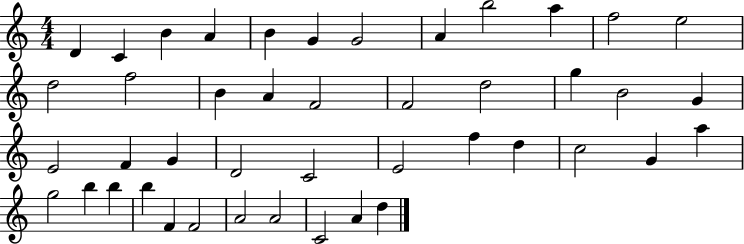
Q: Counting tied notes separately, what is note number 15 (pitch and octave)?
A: B4